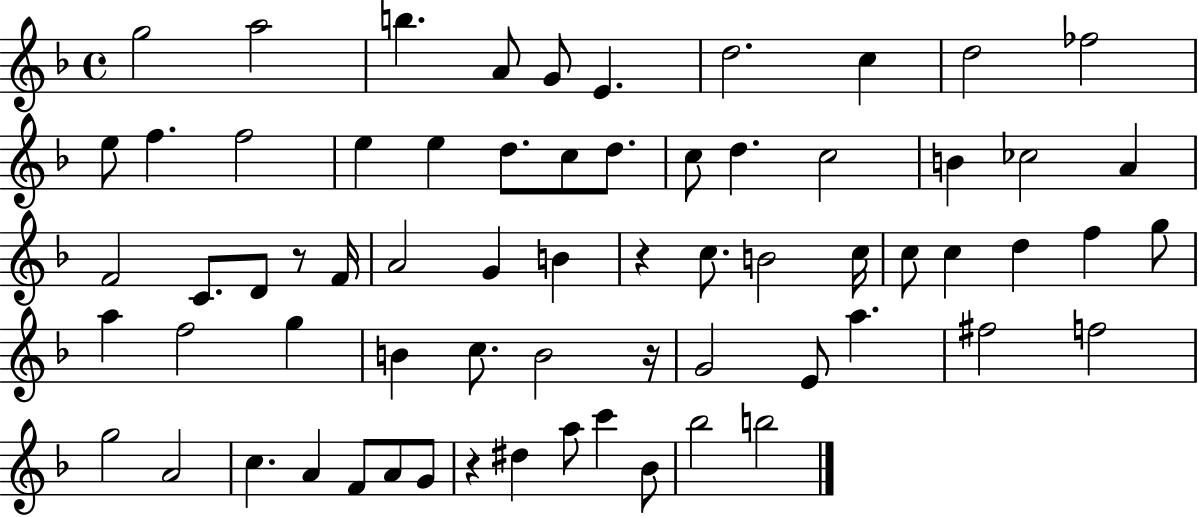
{
  \clef treble
  \time 4/4
  \defaultTimeSignature
  \key f \major
  g''2 a''2 | b''4. a'8 g'8 e'4. | d''2. c''4 | d''2 fes''2 | \break e''8 f''4. f''2 | e''4 e''4 d''8. c''8 d''8. | c''8 d''4. c''2 | b'4 ces''2 a'4 | \break f'2 c'8. d'8 r8 f'16 | a'2 g'4 b'4 | r4 c''8. b'2 c''16 | c''8 c''4 d''4 f''4 g''8 | \break a''4 f''2 g''4 | b'4 c''8. b'2 r16 | g'2 e'8 a''4. | fis''2 f''2 | \break g''2 a'2 | c''4. a'4 f'8 a'8 g'8 | r4 dis''4 a''8 c'''4 bes'8 | bes''2 b''2 | \break \bar "|."
}